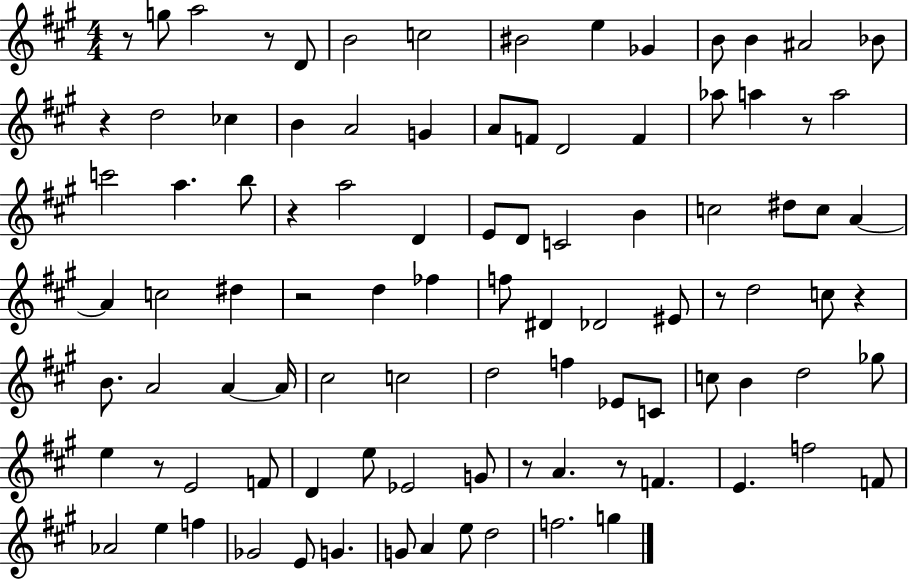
{
  \clef treble
  \numericTimeSignature
  \time 4/4
  \key a \major
  r8 g''8 a''2 r8 d'8 | b'2 c''2 | bis'2 e''4 ges'4 | b'8 b'4 ais'2 bes'8 | \break r4 d''2 ces''4 | b'4 a'2 g'4 | a'8 f'8 d'2 f'4 | aes''8 a''4 r8 a''2 | \break c'''2 a''4. b''8 | r4 a''2 d'4 | e'8 d'8 c'2 b'4 | c''2 dis''8 c''8 a'4~ | \break a'4 c''2 dis''4 | r2 d''4 fes''4 | f''8 dis'4 des'2 eis'8 | r8 d''2 c''8 r4 | \break b'8. a'2 a'4~ a'16 | cis''2 c''2 | d''2 f''4 ees'8 c'8 | c''8 b'4 d''2 ges''8 | \break e''4 r8 e'2 f'8 | d'4 e''8 ees'2 g'8 | r8 a'4. r8 f'4. | e'4. f''2 f'8 | \break aes'2 e''4 f''4 | ges'2 e'8 g'4. | g'8 a'4 e''8 d''2 | f''2. g''4 | \break \bar "|."
}